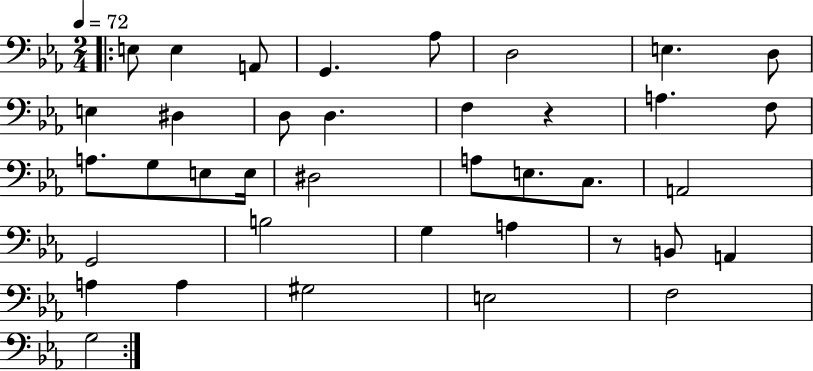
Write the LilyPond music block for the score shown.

{
  \clef bass
  \numericTimeSignature
  \time 2/4
  \key ees \major
  \tempo 4 = 72
  \repeat volta 2 { \bar ".|:" e8 e4 a,8 | g,4. aes8 | d2 | e4. d8 | \break e4 dis4 | d8 d4. | f4 r4 | a4. f8 | \break a8. g8 e8 e16 | dis2 | a8 e8. c8. | a,2 | \break g,2 | b2 | g4 a4 | r8 b,8 a,4 | \break a4 a4 | gis2 | e2 | f2 | \break g2 | }
}